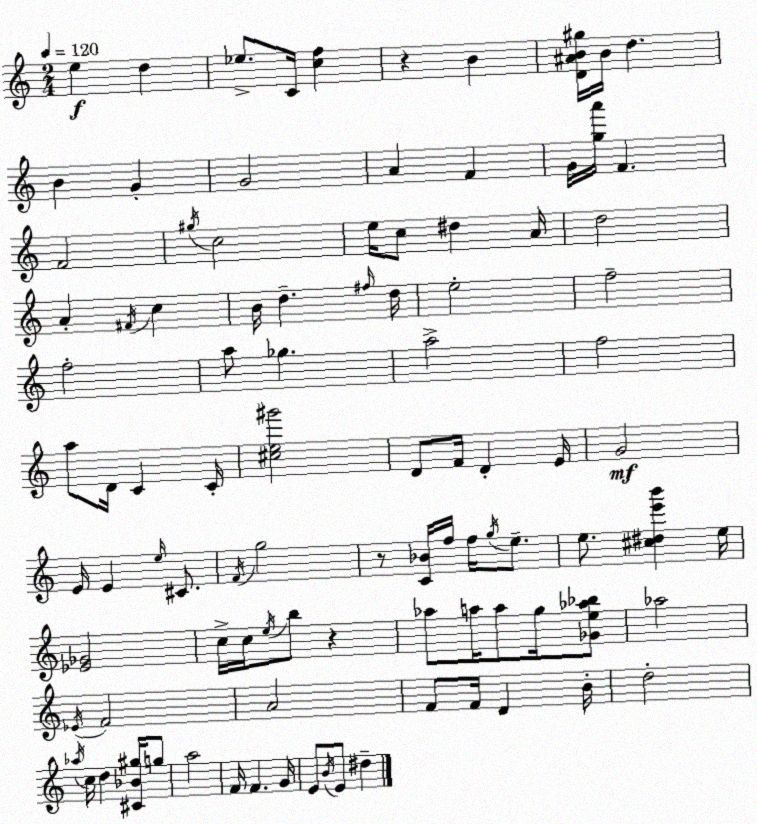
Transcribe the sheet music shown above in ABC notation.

X:1
T:
M:2/4
L:1/8
Q:1/4=120
K:Am
!f!e2 d2 | !accent!_e3/2 C/2 [cf]2 | z2 B2 | [D^AB^g]/2 B/2 d3 |
B2 .G2 | G4 | A2 F2 | G/2 [ga']/2 F3 |
F4 | {/^g/2} c4 | e/2 c ^d2 A/2 | d4 |
.A2 {/^F/2} c2 | B/2 !tenuto!d3 {^f/2} d/2 | .e4 | !tenuto!f4 |
.f4 | a _g3 | !accent!a4 | f4 |
a D/2 C2 .C/2 | [^ce^g']4 | D F/2 .D2 E/2 | !mf!G4 |
E/2 E2 {e/2} ^C3/2 | {/F/2} g4 | z [C_B]/2 f/2 f/2 {/g/2} !tenuto!e3/2 | e3/2 [^c^de'b']2 e/2 |
[_E_G]4 | !accent!c/2 c/2 {/e/2} b z2 | _a =a/2 =a g/2 [_Ge_a_b] | _a4 |
{/_E/2} F4 | A4 | F F/2 D2 .B/2 | .d4 |
{/_a/2} c/2 d2 [^C_B^g]/2 =g | a4 | F/2 F3 G/2 | E {/B/2} E !tenuto!^d2 |]